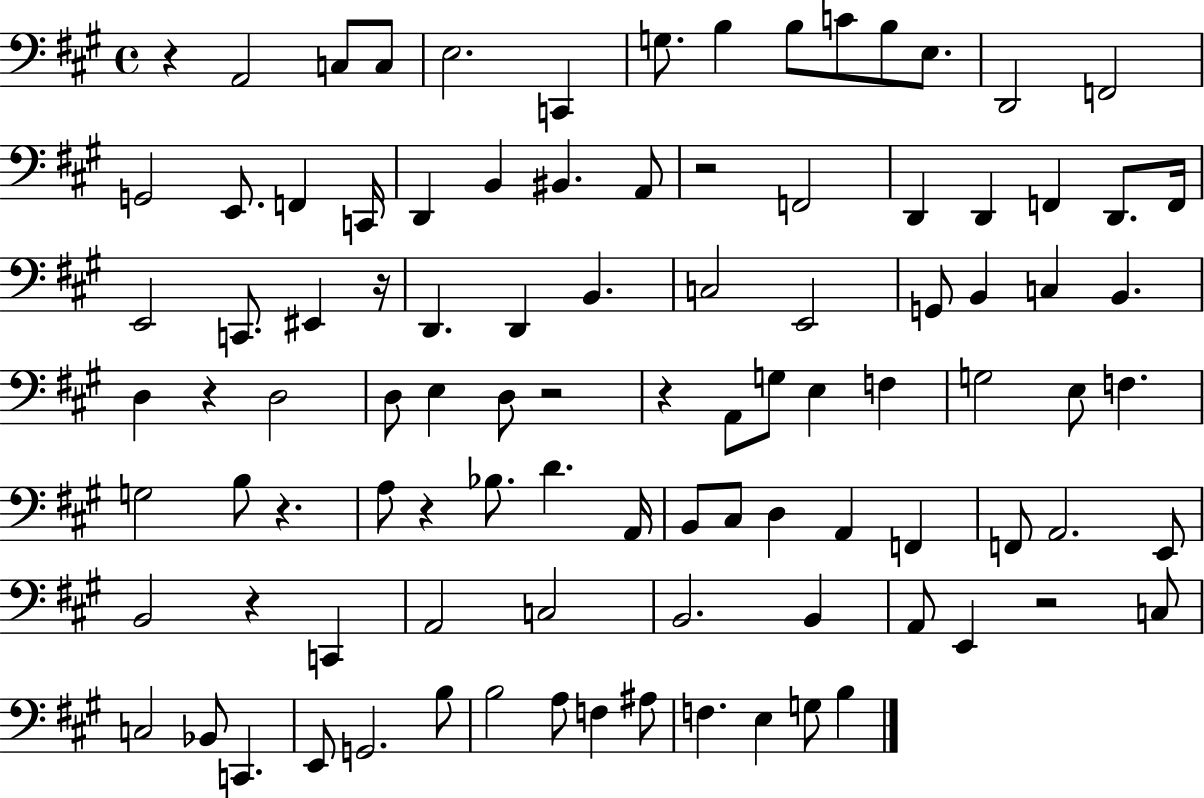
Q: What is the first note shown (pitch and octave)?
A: A2